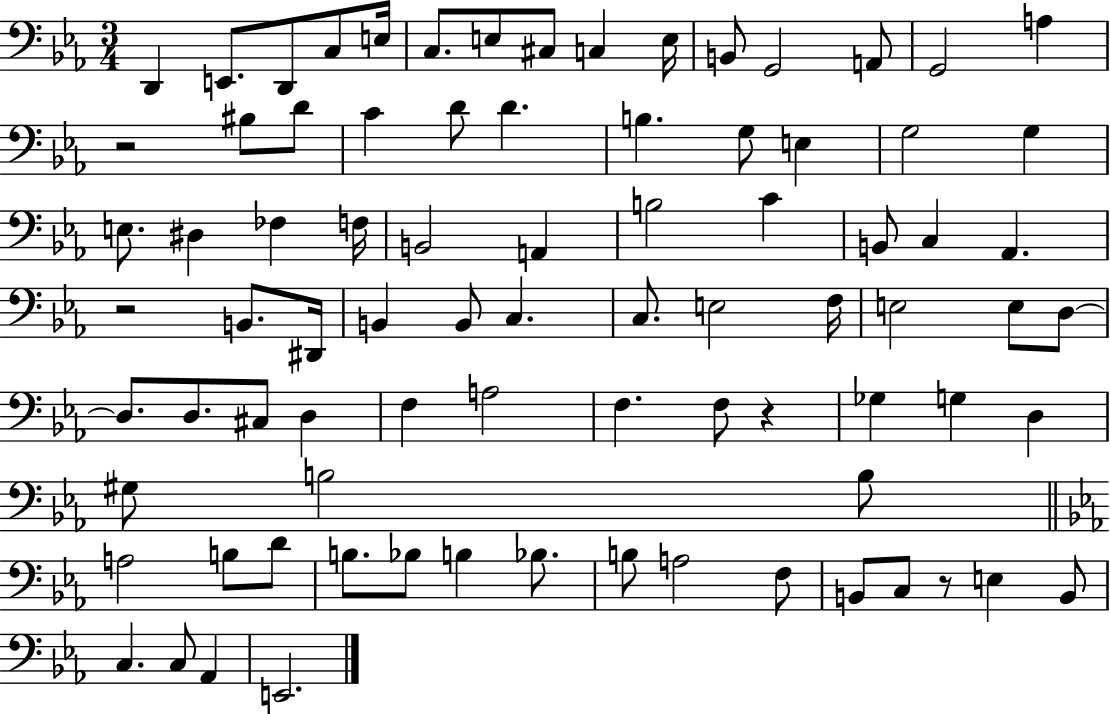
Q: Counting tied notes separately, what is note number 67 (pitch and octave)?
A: B3